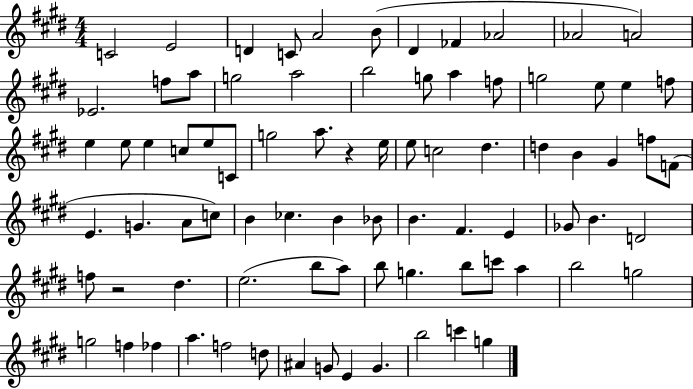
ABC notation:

X:1
T:
M:4/4
L:1/8
K:E
=C4 E4 | =D2 =C A4 (B | D2 _F2 _A4 | _A4 =A4) |
_E6 =f a | =g4 a4 | b4 =g a2 =f | =g4 e e2 =f |
e2 e e2 =c e =C | =g4 a3/2 z2 e/2 | e =c4 d3 | =d2 B2 G2 =f (=F |
E3 =G3 A =c) | B2 _c3 B2 _B | B3 F3 E2 | _G B3 =D4 |
=f z4 d3 | (e6 b a) | b =g3 b =c' a2 | b4 =g4 |
=g4 =f2 _f2 | a3 =f4 =d | ^A2 =G E2 =G3 | b4 =c'2 =g2 |]